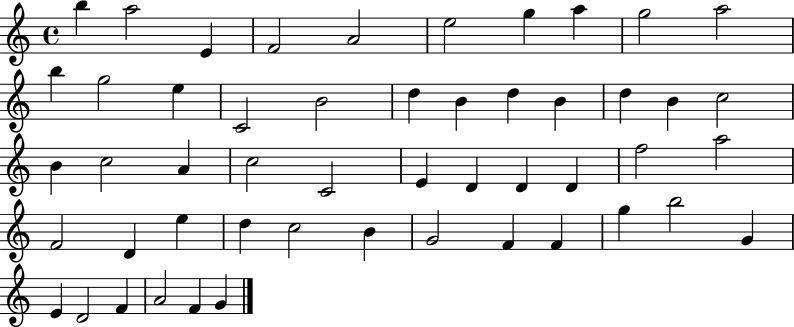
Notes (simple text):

B5/q A5/h E4/q F4/h A4/h E5/h G5/q A5/q G5/h A5/h B5/q G5/h E5/q C4/h B4/h D5/q B4/q D5/q B4/q D5/q B4/q C5/h B4/q C5/h A4/q C5/h C4/h E4/q D4/q D4/q D4/q F5/h A5/h F4/h D4/q E5/q D5/q C5/h B4/q G4/h F4/q F4/q G5/q B5/h G4/q E4/q D4/h F4/q A4/h F4/q G4/q